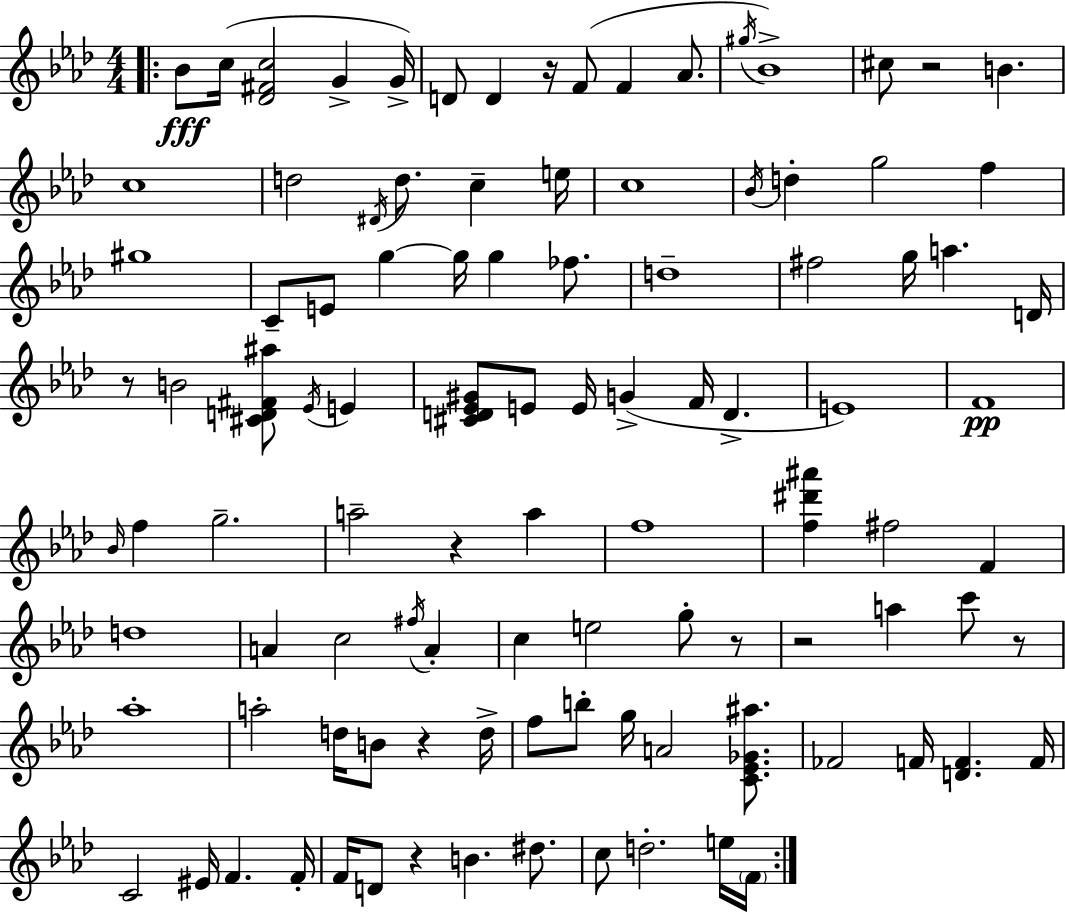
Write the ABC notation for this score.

X:1
T:
M:4/4
L:1/8
K:Ab
|: !fff!B (c/2 [D^Fc]4 !accent!G2 !accent!G/2) | =D =D2 z/2 (F F2 A3/2 | {/^g/2} !accent!B8) | ^c z4 =B3 |
c8 | =d4 {/^D/2} =d3/2 !tenuto!c2 =e/2 | c8 | {/B/2} .=d2 g4 f2 |
^g8 | !tenuto!C =E g2- g/2 g2 _f3/2 | !tenuto!=d8 | ^f4 g/2 =a3 =D/2 |
z =B4 [^C=D^F^a] {/E/2} =E2 | [^C=DE^G] =E =E/2 (!accent!=G2 F/2 !accent!=D3 | =E8) | !pp!F8 |
{B/2} f2 !tenuto!g6 | !tenuto!=a4 z2 =a2 | f8 | [f^d'^a']2 ^f4 =F2 |
=d8 | =A2 c4 {/^f/2} .=A2 | c2 =e4 .g z | z4 =a2 c' z |
.a8 | .=a4 =d/2 =B z2 !accent!=d/2 | f .=b g/2 =A4 [CE_G^a]3/2 | _F4 =F/2 [=D=F]3 =F/2 |
C4 ^E/2 F3 .F/2 | F/2 =D z2 =B3 ^d3/2 | c .=d6 =e/2 F/2 :|